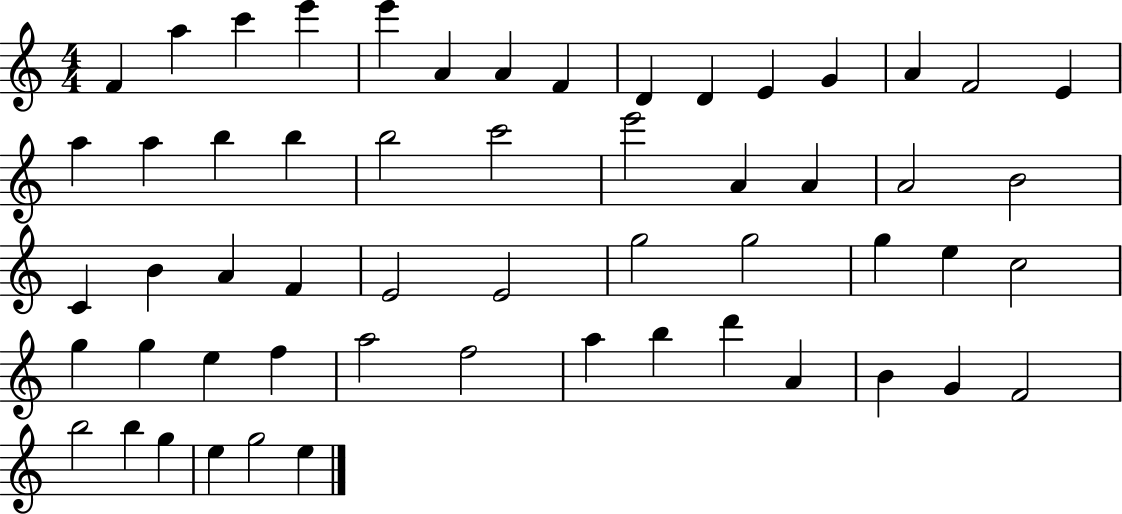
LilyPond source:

{
  \clef treble
  \numericTimeSignature
  \time 4/4
  \key c \major
  f'4 a''4 c'''4 e'''4 | e'''4 a'4 a'4 f'4 | d'4 d'4 e'4 g'4 | a'4 f'2 e'4 | \break a''4 a''4 b''4 b''4 | b''2 c'''2 | e'''2 a'4 a'4 | a'2 b'2 | \break c'4 b'4 a'4 f'4 | e'2 e'2 | g''2 g''2 | g''4 e''4 c''2 | \break g''4 g''4 e''4 f''4 | a''2 f''2 | a''4 b''4 d'''4 a'4 | b'4 g'4 f'2 | \break b''2 b''4 g''4 | e''4 g''2 e''4 | \bar "|."
}